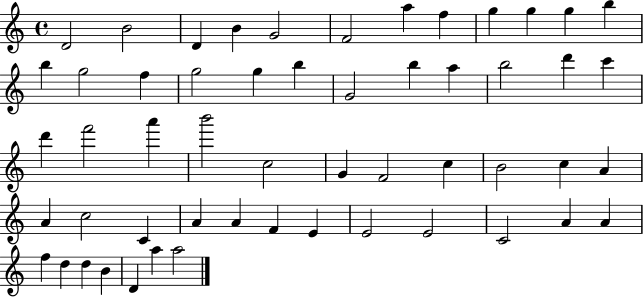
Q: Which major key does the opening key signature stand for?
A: C major